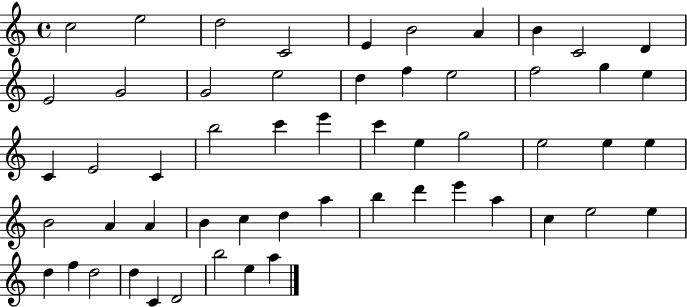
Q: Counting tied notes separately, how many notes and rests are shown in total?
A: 55